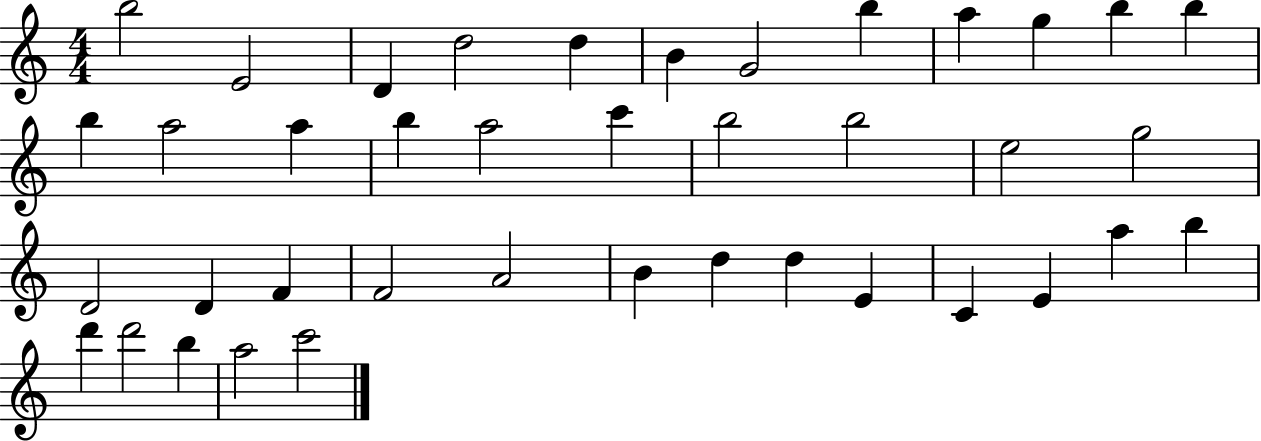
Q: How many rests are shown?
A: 0